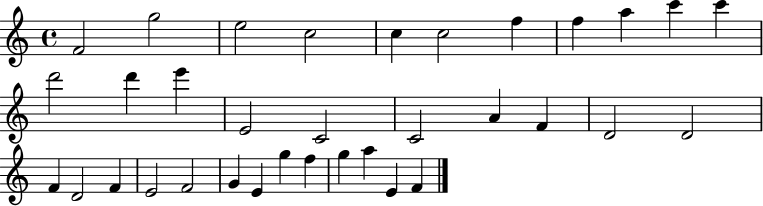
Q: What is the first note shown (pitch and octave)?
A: F4